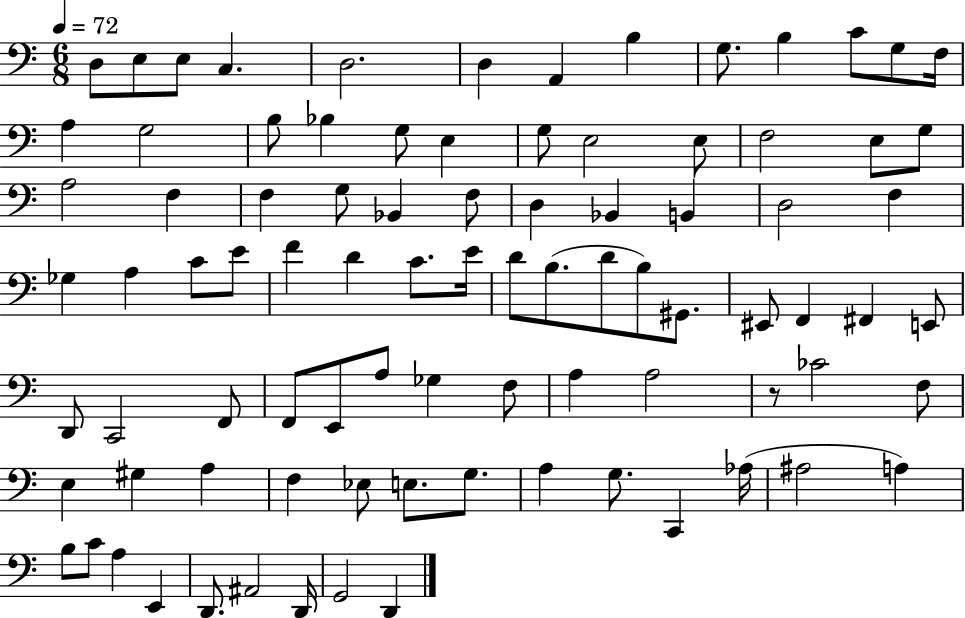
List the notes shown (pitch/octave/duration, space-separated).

D3/e E3/e E3/e C3/q. D3/h. D3/q A2/q B3/q G3/e. B3/q C4/e G3/e F3/s A3/q G3/h B3/e Bb3/q G3/e E3/q G3/e E3/h E3/e F3/h E3/e G3/e A3/h F3/q F3/q G3/e Bb2/q F3/e D3/q Bb2/q B2/q D3/h F3/q Gb3/q A3/q C4/e E4/e F4/q D4/q C4/e. E4/s D4/e B3/e. D4/e B3/e G#2/e. E#2/e F2/q F#2/q E2/e D2/e C2/h F2/e F2/e E2/e A3/e Gb3/q F3/e A3/q A3/h R/e Cb4/h F3/e E3/q G#3/q A3/q F3/q Eb3/e E3/e. G3/e. A3/q G3/e. C2/q Ab3/s A#3/h A3/q B3/e C4/e A3/q E2/q D2/e. A#2/h D2/s G2/h D2/q